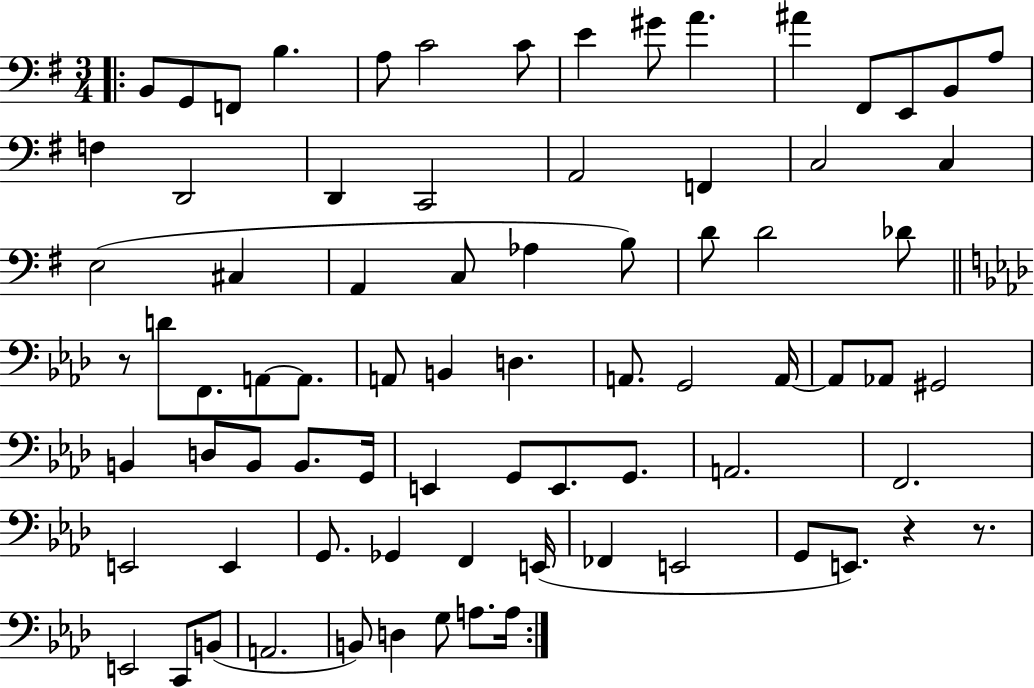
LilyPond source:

{
  \clef bass
  \numericTimeSignature
  \time 3/4
  \key g \major
  \repeat volta 2 { \bar ".|:" b,8 g,8 f,8 b4. | a8 c'2 c'8 | e'4 gis'8 a'4. | ais'4 fis,8 e,8 b,8 a8 | \break f4 d,2 | d,4 c,2 | a,2 f,4 | c2 c4 | \break e2( cis4 | a,4 c8 aes4 b8) | d'8 d'2 des'8 | \bar "||" \break \key aes \major r8 d'8 f,8. a,8~ a,8. | a,8 b,4 d4. | a,8. g,2 a,16~ | a,8 aes,8 gis,2 | \break b,4 d8 b,8 b,8. g,16 | e,4 g,8 e,8. g,8. | a,2. | f,2. | \break e,2 e,4 | g,8. ges,4 f,4 e,16( | fes,4 e,2 | g,8 e,8.) r4 r8. | \break e,2 c,8 b,8( | a,2. | b,8) d4 g8 a8. a16 | }
}